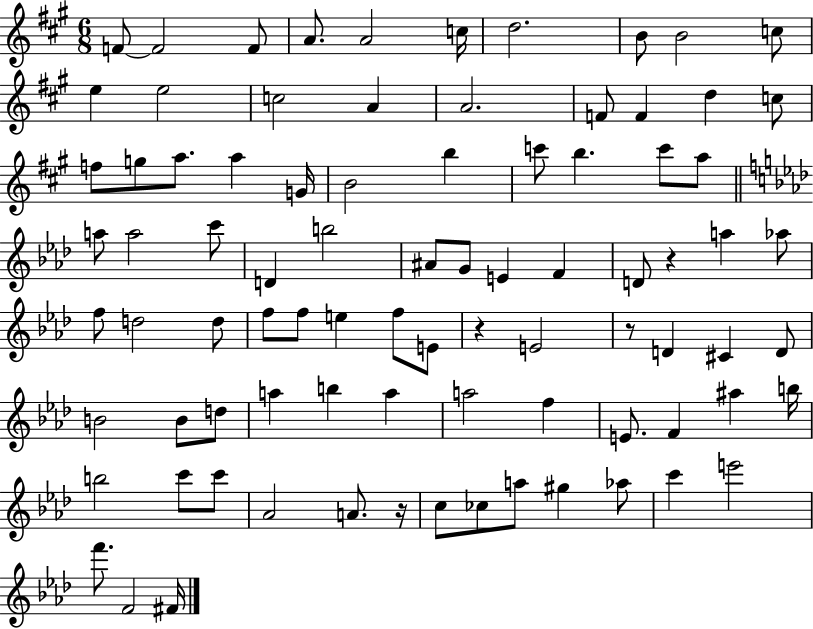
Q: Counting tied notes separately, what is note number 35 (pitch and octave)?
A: B5